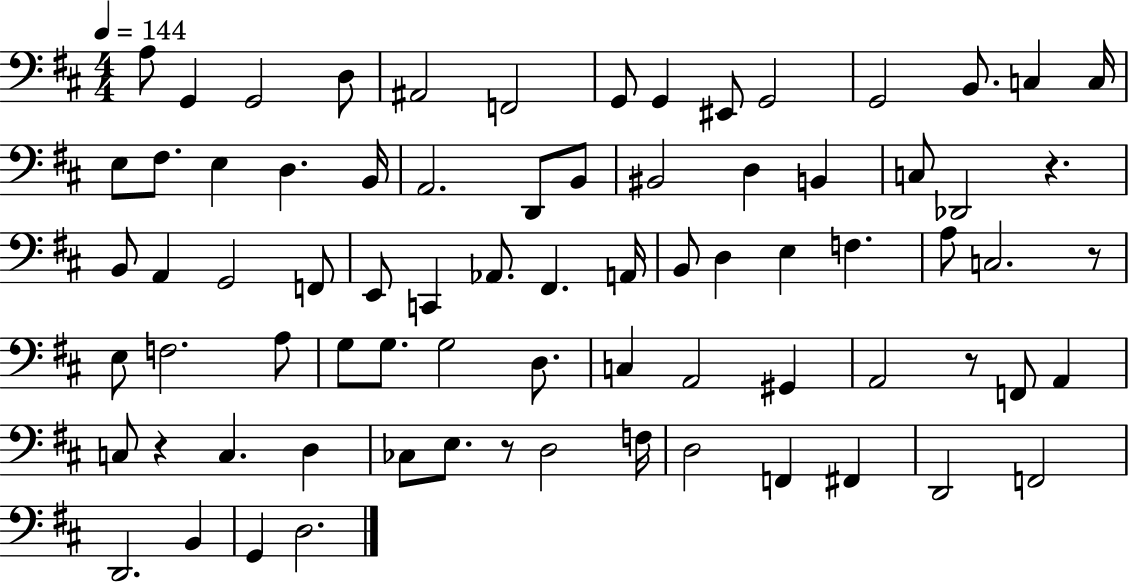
X:1
T:
M:4/4
L:1/8
Q:1/4=144
K:D clef=bass
A, G,,2 G,,4 D, | ^A,,4 =F,,4 | G,, G,,2 ^E,, G,,4 | G,,4 B,,3/2 =C,2 =C,/2 |
E, F,3/2 E,2 D,3 B,,/2 | A,,6 D,, B,, | ^B,,4 D,2 =B,,2 | =C, _D,,4 z3 |
B,, A,,2 G,,4 =F,, | E,, =C,,2 _A,,3/2 F,,3 =A,,/2 | B,, D,2 E,2 =F,3 | A, =C,6 z |
E, =F,6 A, | G, G,3/2 G,4 D,3/2 | =C,2 A,,4 ^G,,2 | A,,4 z =F,, A,,2 |
=C, z2 =C,3 D,2 | _C, E,3/2 z D,4 =F,/2 | D,4 =F,,2 ^F,,2 | D,,4 =F,,4 |
D,,6 B,,2 | G,,2 D,6 |]